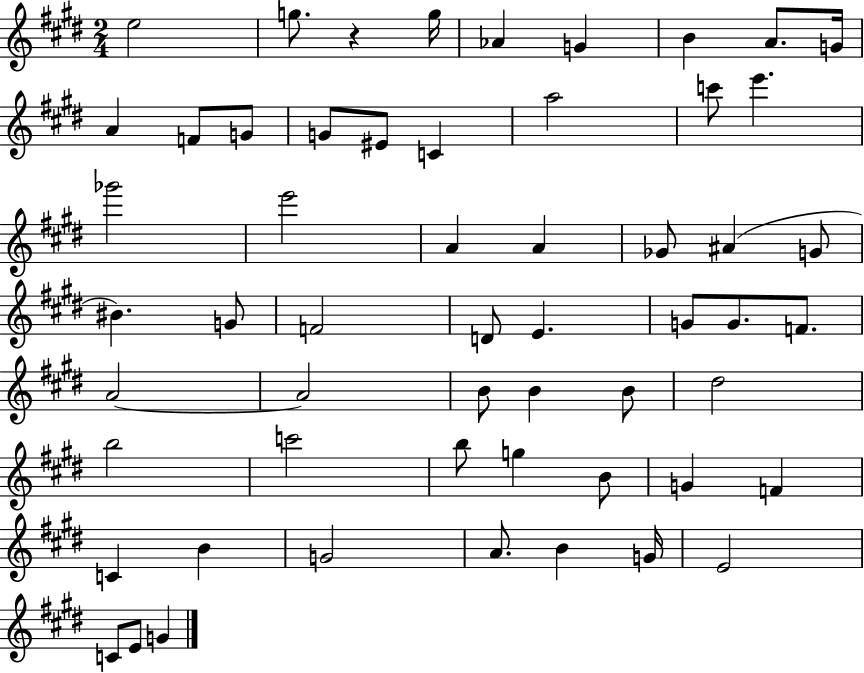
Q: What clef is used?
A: treble